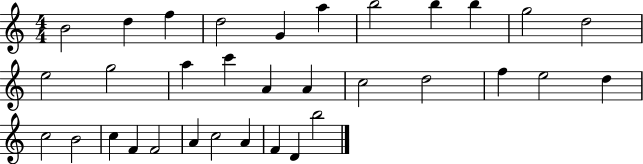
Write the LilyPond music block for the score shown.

{
  \clef treble
  \numericTimeSignature
  \time 4/4
  \key c \major
  b'2 d''4 f''4 | d''2 g'4 a''4 | b''2 b''4 b''4 | g''2 d''2 | \break e''2 g''2 | a''4 c'''4 a'4 a'4 | c''2 d''2 | f''4 e''2 d''4 | \break c''2 b'2 | c''4 f'4 f'2 | a'4 c''2 a'4 | f'4 d'4 b''2 | \break \bar "|."
}